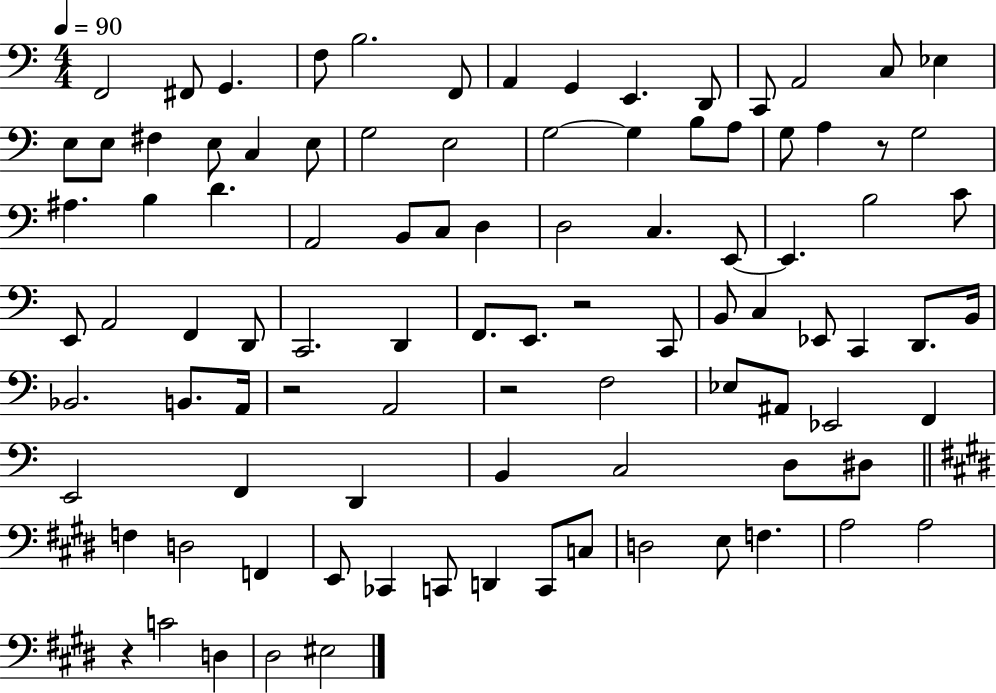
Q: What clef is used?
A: bass